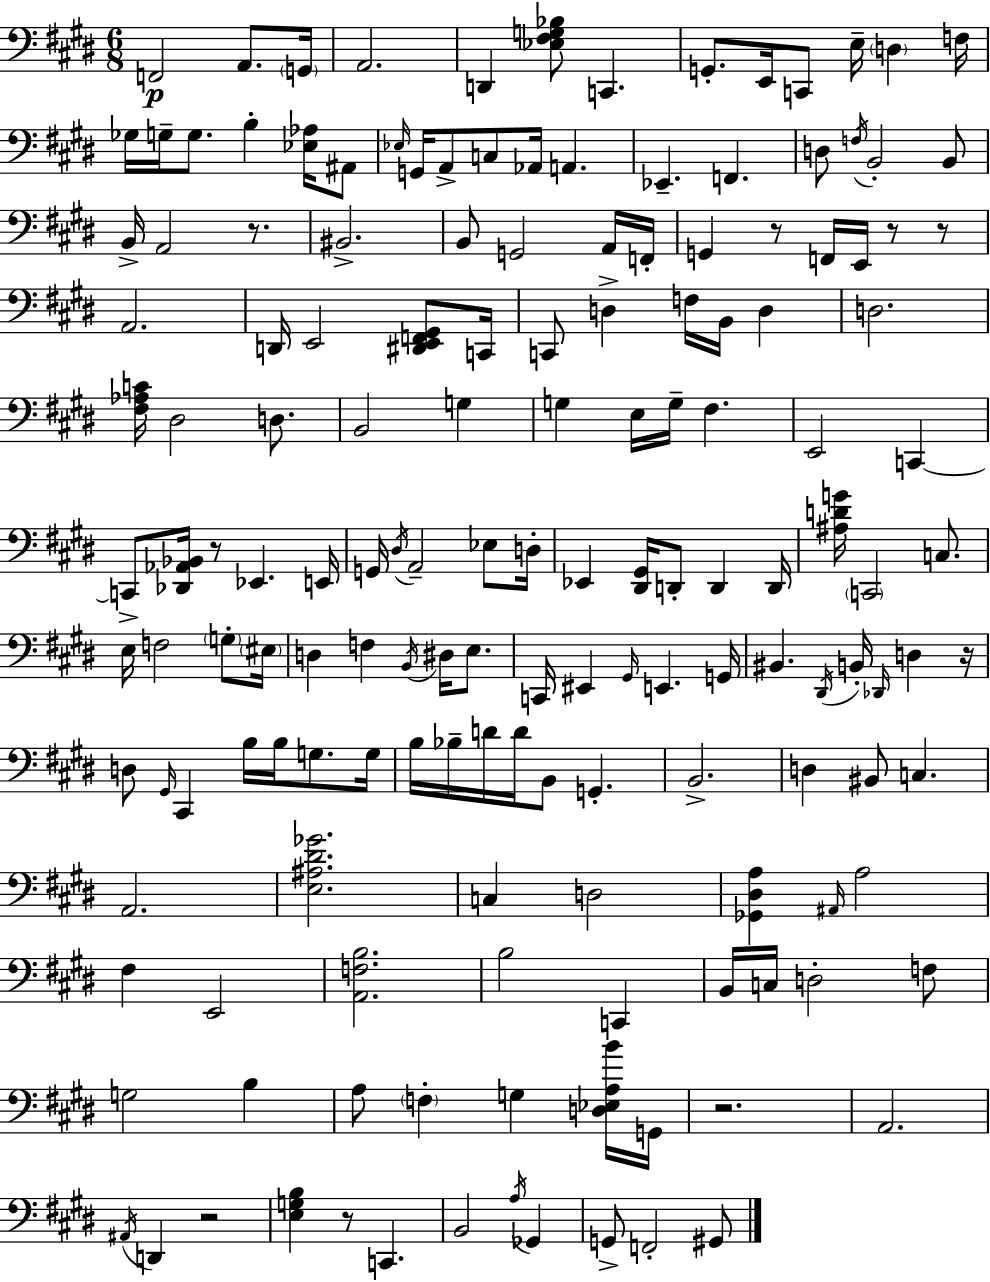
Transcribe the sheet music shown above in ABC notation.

X:1
T:
M:6/8
L:1/8
K:E clef=bass
!p!=F,,4 A,,3/2 =G,,/2 | A,,6 | =D,,2 [_E,F,=G,_B,] =C,,3 | .=G,,3/2 E,,/2 =C,, !tenuto!E,/2 =D,2 =F,/2 |
_G,/2 !tenuto!=G,/2 =G,3/2 .B,2 [_E,_A,]/2 ^A,, | {_E,/2} =G,,/2 !accent!A,, =C, _A,,/2 =A,,3 | !tenuto!_E,,3 =F,,3 | =D, {/=F,/2} .B,,4 B,, |
!accent!B,,/2 A,,4 z3/2 | !accent!^B,,6 | B,, =G,,4 A,,/2 .=F,,/2 | =G,,2 z =F,,/2 E,,/2 z z |
A,,6 | =D,,/2 E,,4 [^D,,E,,=F,,G,,] =C,,/2 | =C,, !accent!=D,2 =F,/2 B,,/2 =D,2 | =D,6 |
[F,_A,=C]/2 D,4 =D,3/2 | B,,4 =G,2 | =G,2 E,/2 !tenuto!=G,/2 F,3 | E,,4 =C,,2- |
!accent!=C,, [_D,,_A,,_B,,]/2 z _E,,3 =E,,/2 | =G,,/2 {/D,/2} !tenuto!A,,4 _E, .=D,/2 | _E,,2 [D,,G,,]/2 .=D,, =D,,2 =D,,/2 | [^A,=D=G]/2 =C,,4 =C,3/2 |
E,/2 =F,4 .=G, ^E,/2 | =D,2 =F,2 {/B,,/2} ^D,/2 E,3/2 | =C,,/2 ^E,,2 {G,,/2} =E,,3 =G,,/2 | ^B,,3 {/D,,/2} .=B,,/2 {_D,,/2} =D,2 z/2 |
=D, {G,,/2} C,,2 B,/2 B,/2 =G,3/2 =G,/2 | B,/2 !tenuto!_B,/2 =D/2 =D/2 =B,, .=G,,3 | !accent!B,,6 | =D,2 ^B,, =C,3 |
A,,6 | [E,^A,D_G]6 | =C,2 =D,4 | [_G,,D,A,]2 {^A,,/2} =A,4 |
F,2 E,,4 | [A,,=F,B,]6 | B,4 =C,,2 | B,,/2 =C,/2 .=D,4 =F, |
=G,4 B,2 | A, .=F,2 =G,2 [=D,_E,A,B]/2 =G,,/2 | z6 | A,,6 |
{/^A,,/2} =D,,2 z4 | [E,=G,B,]2 z =C,,3 | B,,4 {/A,/2} _G,,2 | !accent!=G,, .=F,,4 ^G,, |]